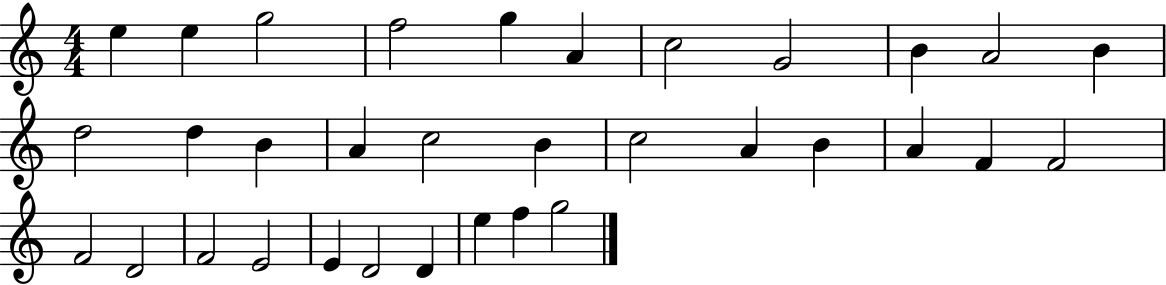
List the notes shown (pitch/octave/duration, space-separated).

E5/q E5/q G5/h F5/h G5/q A4/q C5/h G4/h B4/q A4/h B4/q D5/h D5/q B4/q A4/q C5/h B4/q C5/h A4/q B4/q A4/q F4/q F4/h F4/h D4/h F4/h E4/h E4/q D4/h D4/q E5/q F5/q G5/h